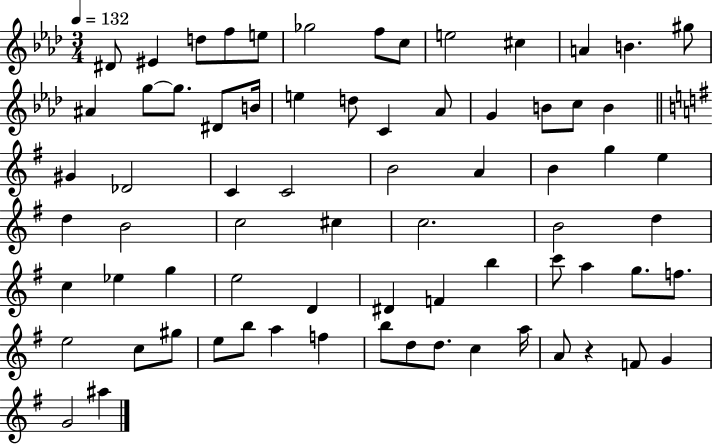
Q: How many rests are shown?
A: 1